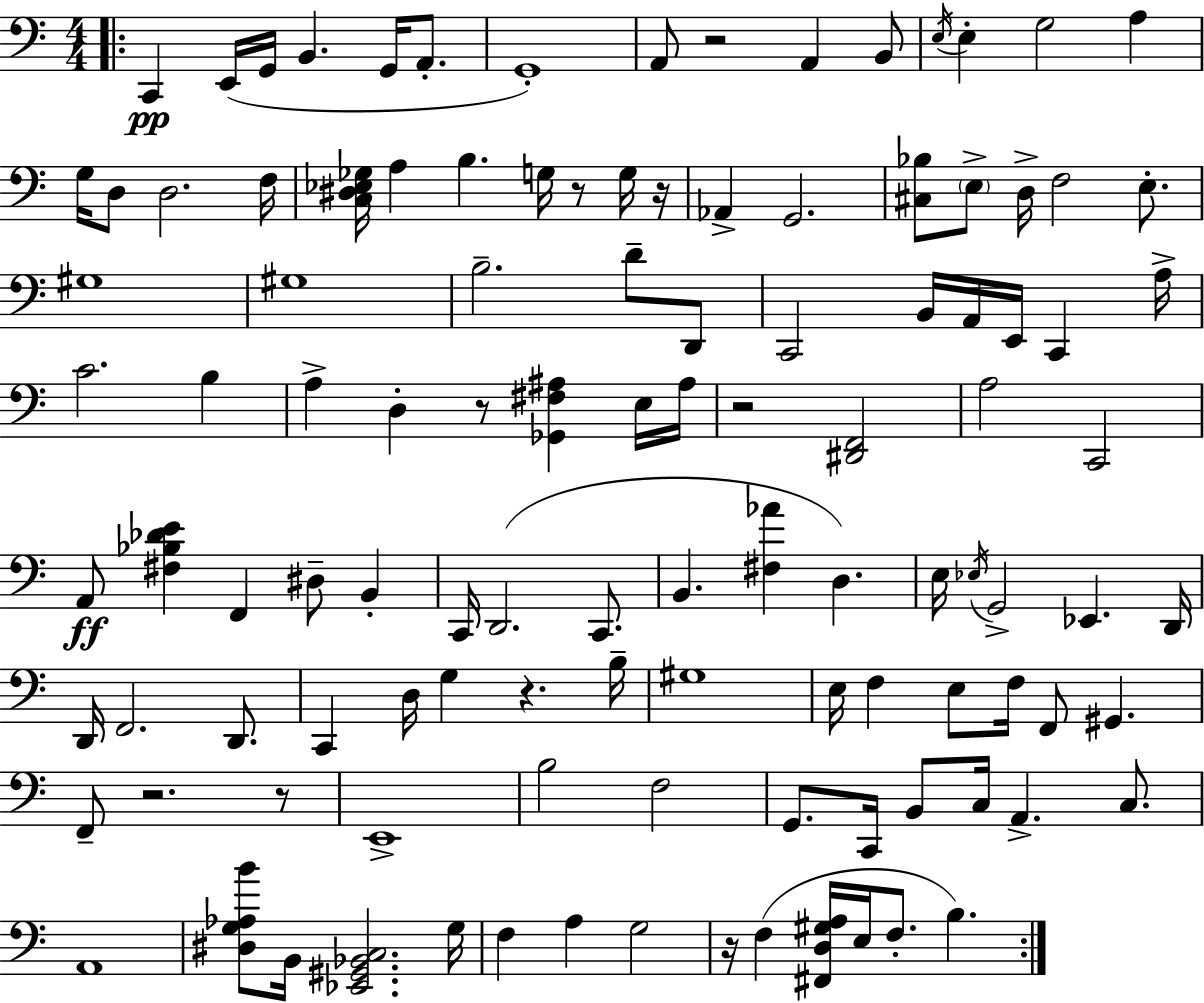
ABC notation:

X:1
T:
M:4/4
L:1/8
K:C clef=bass
|: !pp!C,,2 (E,,/2 G,,/2 B,,3 G,,/2 .A,,3/2 | .G,,8) | A,, z4 A,,2 B,, | {/E,/2} .E,2 G,4 A,2 |
G,/2 D, D,6 F,/2 | [C,^D,_E,_G,]/2 A,2 B,3 =G,/2 z =G,/2 z/2 | !accent!_A,,2 G,,6 | [^C,_B,] !accent!E, !accent!D,/2 F,4 .E,3/2 |
^G,8 | ^G,8 | !tenuto!B,6 !tenuto!D D,, | C,,4 B,,/2 A,,/2 E,,/2 C,,2 !accent!A,/2 |
C6 B,2 | !accent!A,2 .D,2 z [_G,,^F,^A,]2 E,/2 ^A,/2 | z4 [^D,,F,,]4 | A,4 C,,4 |
!ff!A,, [^F,_B,_DE]2 =F,,2 !tenuto!^D, .=B,,2 | C,,/2 (D,,6 C,,3/2 | B,,3 [^F,_A]2 D,3) | E,/2 {/_E,/2} !accent!G,,4 _E,,3 D,,/2 |
D,,/2 F,,6 D,,3/2 | C,,2 D,/2 G,2 z3 !tenuto!B,/2 | ^G,8 | E,/2 F,2 E, F,/2 F,, ^G,,3 |
!tenuto!F,, z6 z | !accent!E,,8 | B,4 F,4 | G,,3/2 C,,/2 B,, C,/2 !accent!A,,3 C,3/2 |
A,,8 | [^D,G,_A,B] B,,/2 [_E,,^G,,_B,,C,]6 =G,/2 | F,2 A,2 G,4 | z/2 (F,2 [^F,,D,^G,A,]/2 E,/2 .=F,3/2 B,3) :|